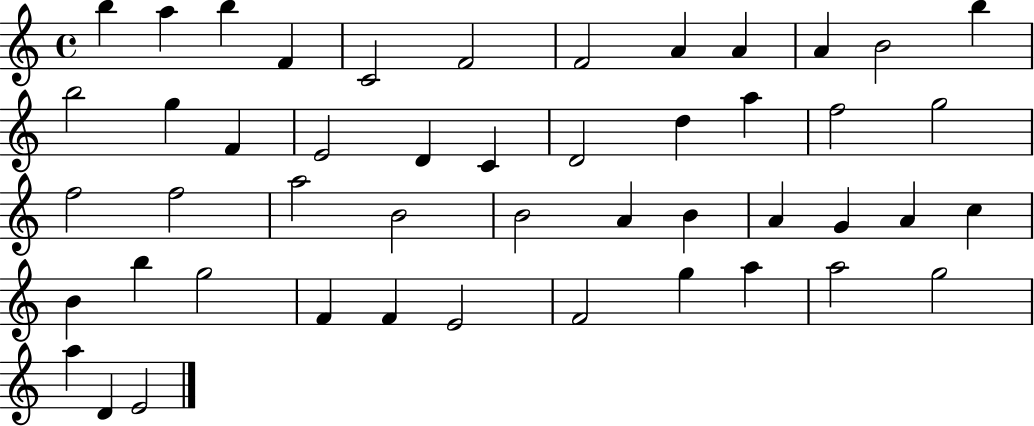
X:1
T:
M:C
L:1/8
K:C
b2 a2 b2 F2 | C4 F4 | F4 A2 A2 | A2 B4 b2 |
b4 g2 F2 | E4 D2 C2 | D4 d2 a2 | f4 g4 |
f4 f4 | a4 B4 | B4 A2 B2 | A2 G2 A2 c2 |
B2 b2 g4 | F2 F2 E4 | F4 g2 a2 | a4 g4 |
a2 D2 E4 |]